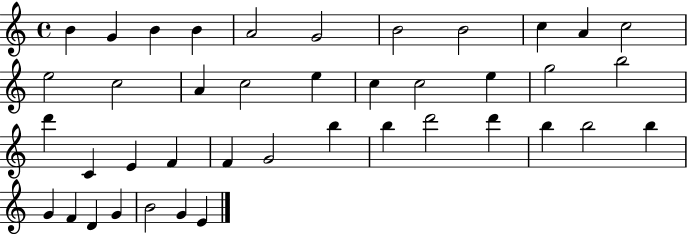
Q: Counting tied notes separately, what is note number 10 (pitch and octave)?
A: A4